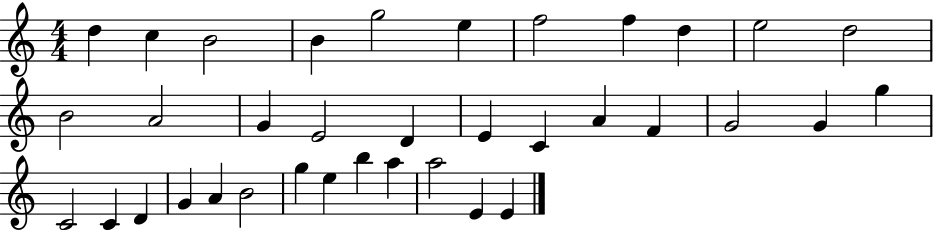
D5/q C5/q B4/h B4/q G5/h E5/q F5/h F5/q D5/q E5/h D5/h B4/h A4/h G4/q E4/h D4/q E4/q C4/q A4/q F4/q G4/h G4/q G5/q C4/h C4/q D4/q G4/q A4/q B4/h G5/q E5/q B5/q A5/q A5/h E4/q E4/q